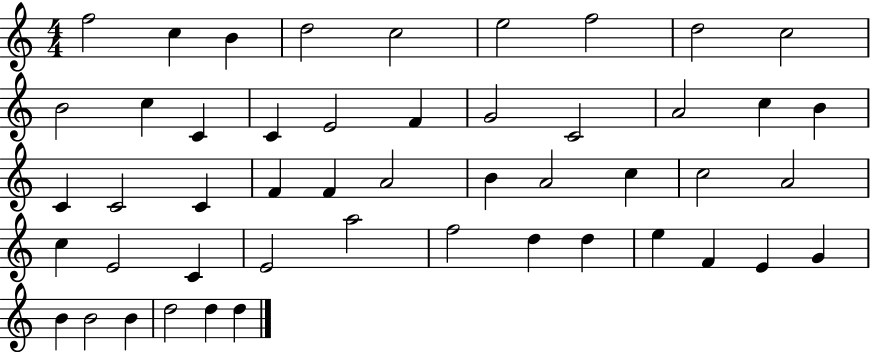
F5/h C5/q B4/q D5/h C5/h E5/h F5/h D5/h C5/h B4/h C5/q C4/q C4/q E4/h F4/q G4/h C4/h A4/h C5/q B4/q C4/q C4/h C4/q F4/q F4/q A4/h B4/q A4/h C5/q C5/h A4/h C5/q E4/h C4/q E4/h A5/h F5/h D5/q D5/q E5/q F4/q E4/q G4/q B4/q B4/h B4/q D5/h D5/q D5/q